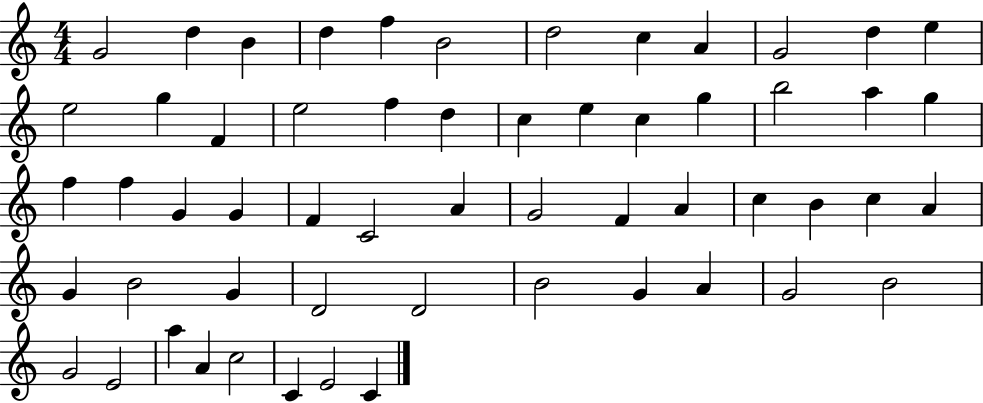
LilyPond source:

{
  \clef treble
  \numericTimeSignature
  \time 4/4
  \key c \major
  g'2 d''4 b'4 | d''4 f''4 b'2 | d''2 c''4 a'4 | g'2 d''4 e''4 | \break e''2 g''4 f'4 | e''2 f''4 d''4 | c''4 e''4 c''4 g''4 | b''2 a''4 g''4 | \break f''4 f''4 g'4 g'4 | f'4 c'2 a'4 | g'2 f'4 a'4 | c''4 b'4 c''4 a'4 | \break g'4 b'2 g'4 | d'2 d'2 | b'2 g'4 a'4 | g'2 b'2 | \break g'2 e'2 | a''4 a'4 c''2 | c'4 e'2 c'4 | \bar "|."
}